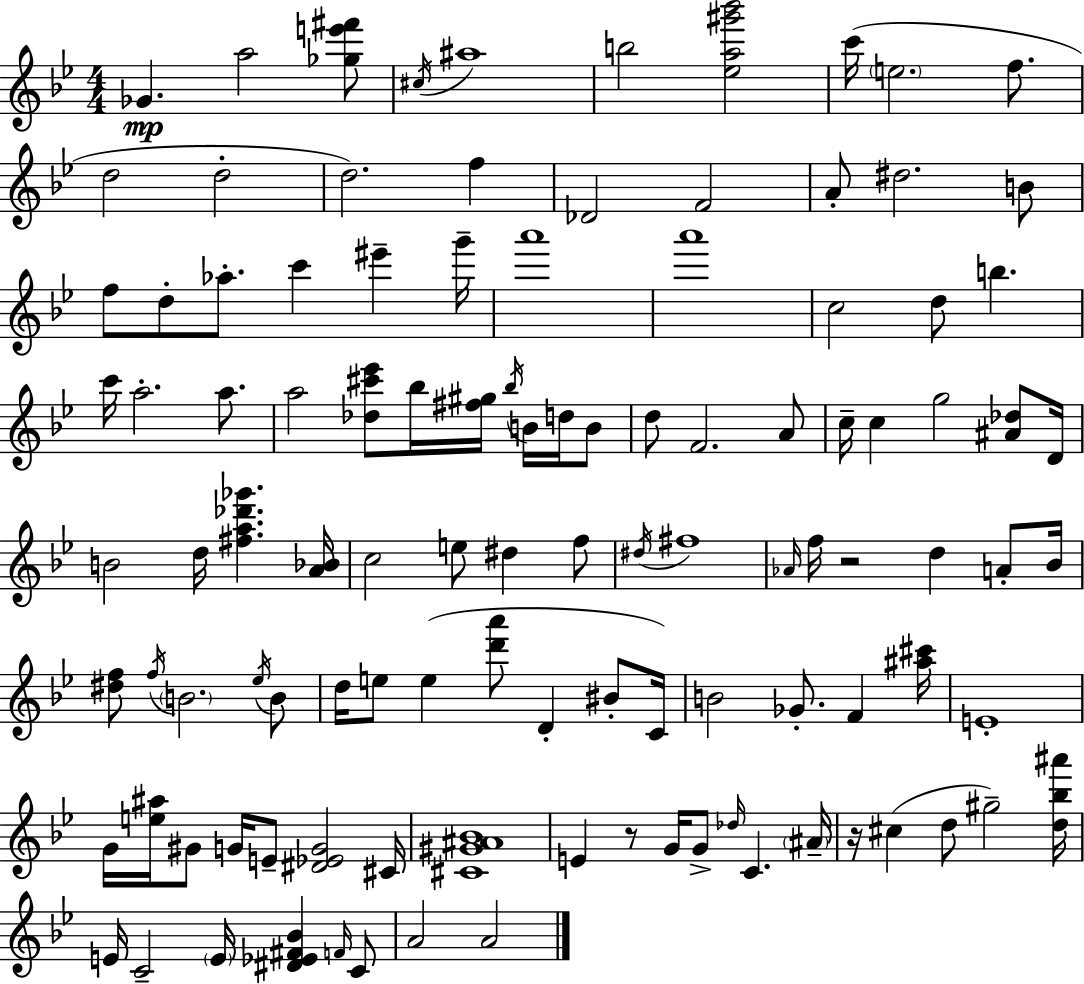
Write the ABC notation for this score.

X:1
T:
M:4/4
L:1/8
K:Bb
!mp!_G3 a4 [_g=e'^f'] | {/^c/2} ^a8 | =b4 [ea^g'_b']4 | (c'/2 =e6 f3/2 |
d4 .d4 | d6) f2 | _D4 F4 | .A ^d6 =B |
f .d ._a3/2 c'2 !tenuto!^e'2 !tenuto!g'/2 | a'8 | a'8 | c4 d =b3 |
c'/2 .a6 a3/2 | a4 [_d^c'e'] b/2 [^f^g]/2 {/b/2} =B/2 =d/2 =B | d F6 A | !tenuto!c/2 c2 g4 [^A_d] =D/2 |
=B4 d/2 [^fa_d'_g']3 [A_B]/2 | c4 =e ^d2 f | {/^d/2} ^f8 | {_A/2} f/2 z4 d2 .=A B/2 |
[^df] {/f/2} =B6 {/e/2} =B | d/2 =e (=e2 [d'a'] .D2 .^B C/2) | =B4 ._G3/2 F2 [^a^c']/2 | .=E8 |
G/2 [=e^a]/2 ^G =G/2 !tenuto!=E [^D_E=G]4 ^C/2 | [^C^G^AB]8 | =E2 z G/2 !accent!G {_d/2} C3 !tenuto!^A/2 | z/2 (^c2 d !tenuto!^g4) [db^a']/2 |
=E/2 !tenuto!C4 =E/2 [^D_E^FB]2 {=F/2} C | A4 A4 |]